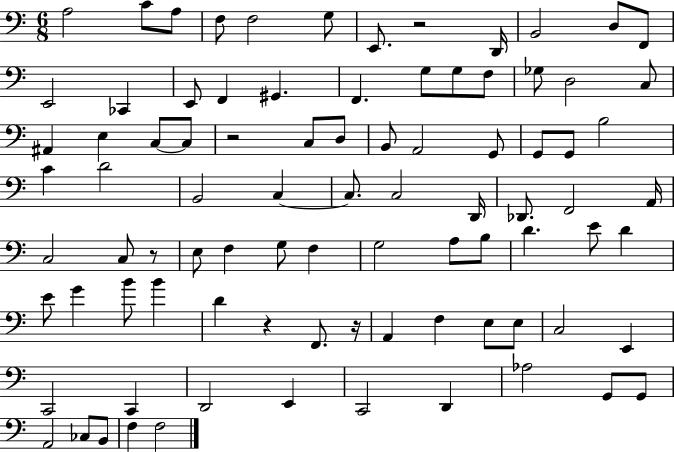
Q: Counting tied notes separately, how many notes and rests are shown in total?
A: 88